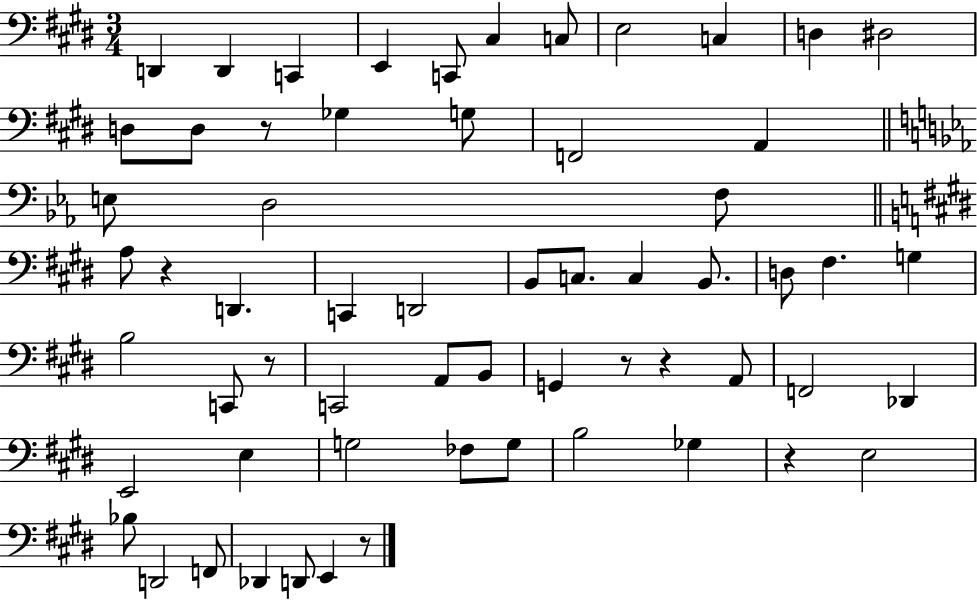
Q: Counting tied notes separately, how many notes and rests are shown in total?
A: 61